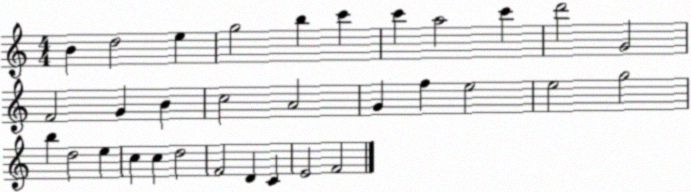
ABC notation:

X:1
T:
M:4/4
L:1/8
K:C
B2 d4 e2 | g4 b2 c'2 | c'2 a4 c'2 | d'4 G4 |
F4 G2 B2 | c4 A4 | G2 f2 e4 | e4 g4 |
b2 d4 e2 | c2 c2 d4 | F4 D2 C2 | E4 F4 |]